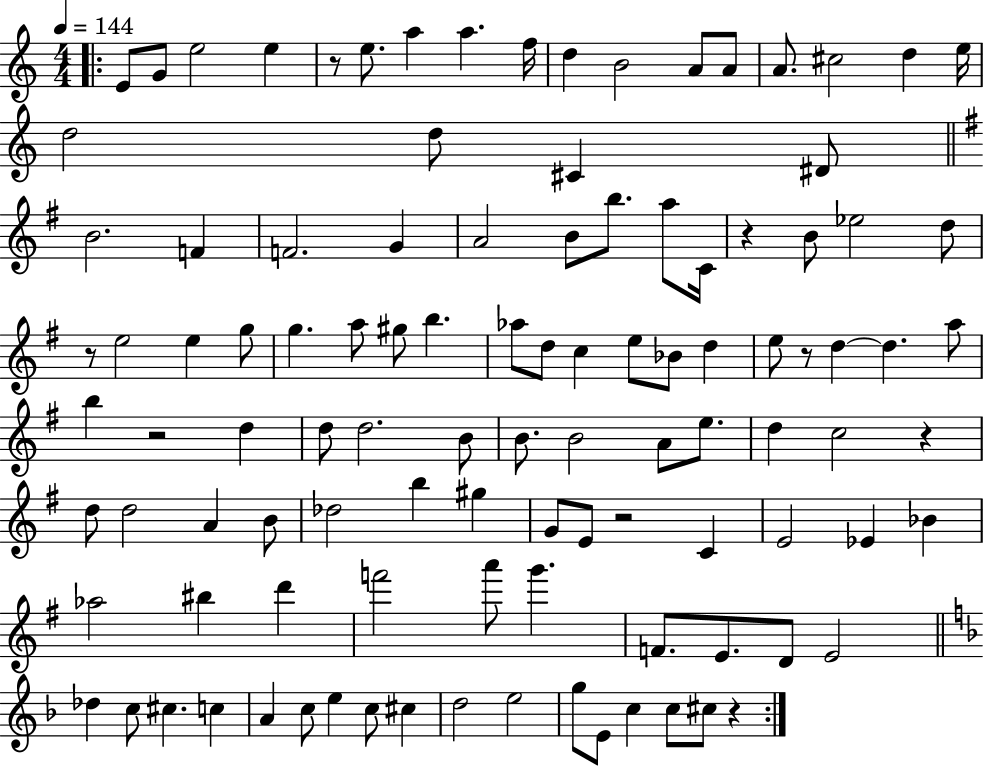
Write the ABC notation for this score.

X:1
T:
M:4/4
L:1/8
Q:1/4=144
K:C
|: E G e4 e2 | z e3/2 a2 a3 f/2 | d2 B4 A A | A3/2 ^c4 d2 e/2 |
d4 d ^C2 ^D ||
K:G
B6 =F2 | =F6 G2 | A4 B b3/2 a C/2 | z2 B _e4 d |
z e4 e2 g | g3 a ^g b3 | _a d c2 e _B d2 | e z d2- d3 a |
b2 z4 d2 | d d6 B | B3/2 B4 A e3/2 | d2 c4 z2 |
d d4 A2 B | _d4 b2 ^g2 | G E z4 C2 | E4 _E2 _B2 |
_a4 ^b2 d'2 | =f'4 a' g'3 | =F3/2 E3/2 D E4 ||
K:F
_d2 c ^c3 =c2 | A2 c e2 c ^c2 | d4 e4 | g E c2 c ^c z2 :|